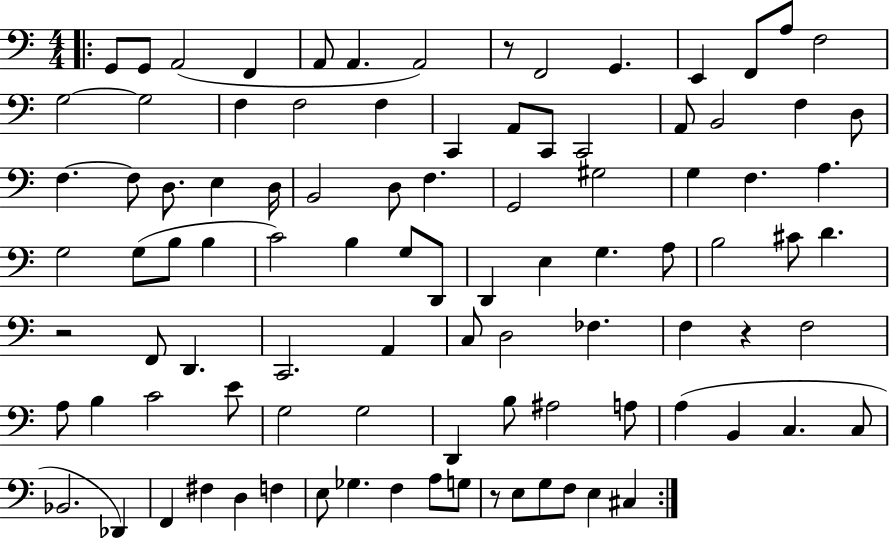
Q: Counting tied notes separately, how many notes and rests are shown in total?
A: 97